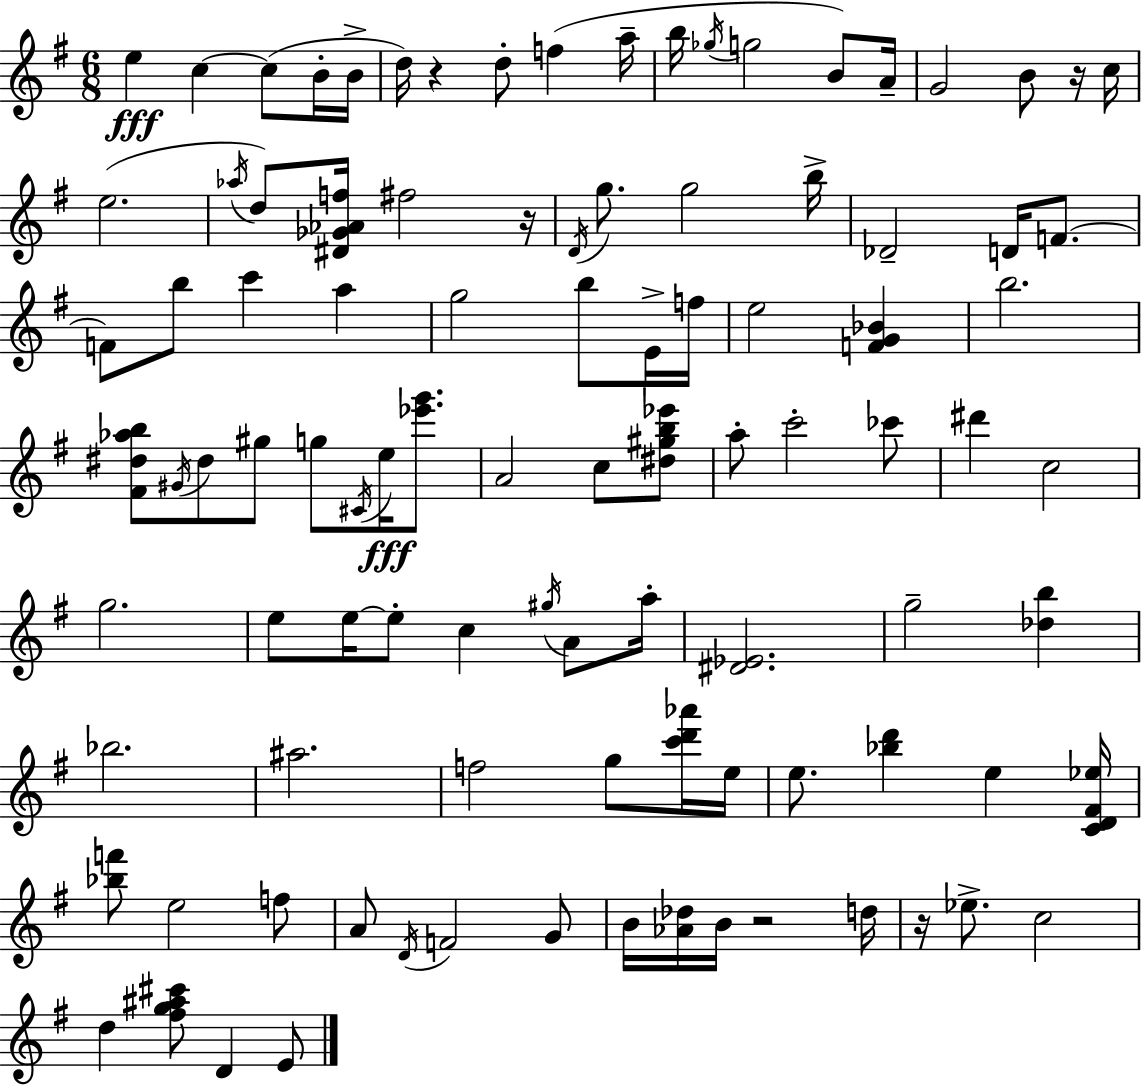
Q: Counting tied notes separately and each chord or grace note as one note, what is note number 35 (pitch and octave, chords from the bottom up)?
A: B5